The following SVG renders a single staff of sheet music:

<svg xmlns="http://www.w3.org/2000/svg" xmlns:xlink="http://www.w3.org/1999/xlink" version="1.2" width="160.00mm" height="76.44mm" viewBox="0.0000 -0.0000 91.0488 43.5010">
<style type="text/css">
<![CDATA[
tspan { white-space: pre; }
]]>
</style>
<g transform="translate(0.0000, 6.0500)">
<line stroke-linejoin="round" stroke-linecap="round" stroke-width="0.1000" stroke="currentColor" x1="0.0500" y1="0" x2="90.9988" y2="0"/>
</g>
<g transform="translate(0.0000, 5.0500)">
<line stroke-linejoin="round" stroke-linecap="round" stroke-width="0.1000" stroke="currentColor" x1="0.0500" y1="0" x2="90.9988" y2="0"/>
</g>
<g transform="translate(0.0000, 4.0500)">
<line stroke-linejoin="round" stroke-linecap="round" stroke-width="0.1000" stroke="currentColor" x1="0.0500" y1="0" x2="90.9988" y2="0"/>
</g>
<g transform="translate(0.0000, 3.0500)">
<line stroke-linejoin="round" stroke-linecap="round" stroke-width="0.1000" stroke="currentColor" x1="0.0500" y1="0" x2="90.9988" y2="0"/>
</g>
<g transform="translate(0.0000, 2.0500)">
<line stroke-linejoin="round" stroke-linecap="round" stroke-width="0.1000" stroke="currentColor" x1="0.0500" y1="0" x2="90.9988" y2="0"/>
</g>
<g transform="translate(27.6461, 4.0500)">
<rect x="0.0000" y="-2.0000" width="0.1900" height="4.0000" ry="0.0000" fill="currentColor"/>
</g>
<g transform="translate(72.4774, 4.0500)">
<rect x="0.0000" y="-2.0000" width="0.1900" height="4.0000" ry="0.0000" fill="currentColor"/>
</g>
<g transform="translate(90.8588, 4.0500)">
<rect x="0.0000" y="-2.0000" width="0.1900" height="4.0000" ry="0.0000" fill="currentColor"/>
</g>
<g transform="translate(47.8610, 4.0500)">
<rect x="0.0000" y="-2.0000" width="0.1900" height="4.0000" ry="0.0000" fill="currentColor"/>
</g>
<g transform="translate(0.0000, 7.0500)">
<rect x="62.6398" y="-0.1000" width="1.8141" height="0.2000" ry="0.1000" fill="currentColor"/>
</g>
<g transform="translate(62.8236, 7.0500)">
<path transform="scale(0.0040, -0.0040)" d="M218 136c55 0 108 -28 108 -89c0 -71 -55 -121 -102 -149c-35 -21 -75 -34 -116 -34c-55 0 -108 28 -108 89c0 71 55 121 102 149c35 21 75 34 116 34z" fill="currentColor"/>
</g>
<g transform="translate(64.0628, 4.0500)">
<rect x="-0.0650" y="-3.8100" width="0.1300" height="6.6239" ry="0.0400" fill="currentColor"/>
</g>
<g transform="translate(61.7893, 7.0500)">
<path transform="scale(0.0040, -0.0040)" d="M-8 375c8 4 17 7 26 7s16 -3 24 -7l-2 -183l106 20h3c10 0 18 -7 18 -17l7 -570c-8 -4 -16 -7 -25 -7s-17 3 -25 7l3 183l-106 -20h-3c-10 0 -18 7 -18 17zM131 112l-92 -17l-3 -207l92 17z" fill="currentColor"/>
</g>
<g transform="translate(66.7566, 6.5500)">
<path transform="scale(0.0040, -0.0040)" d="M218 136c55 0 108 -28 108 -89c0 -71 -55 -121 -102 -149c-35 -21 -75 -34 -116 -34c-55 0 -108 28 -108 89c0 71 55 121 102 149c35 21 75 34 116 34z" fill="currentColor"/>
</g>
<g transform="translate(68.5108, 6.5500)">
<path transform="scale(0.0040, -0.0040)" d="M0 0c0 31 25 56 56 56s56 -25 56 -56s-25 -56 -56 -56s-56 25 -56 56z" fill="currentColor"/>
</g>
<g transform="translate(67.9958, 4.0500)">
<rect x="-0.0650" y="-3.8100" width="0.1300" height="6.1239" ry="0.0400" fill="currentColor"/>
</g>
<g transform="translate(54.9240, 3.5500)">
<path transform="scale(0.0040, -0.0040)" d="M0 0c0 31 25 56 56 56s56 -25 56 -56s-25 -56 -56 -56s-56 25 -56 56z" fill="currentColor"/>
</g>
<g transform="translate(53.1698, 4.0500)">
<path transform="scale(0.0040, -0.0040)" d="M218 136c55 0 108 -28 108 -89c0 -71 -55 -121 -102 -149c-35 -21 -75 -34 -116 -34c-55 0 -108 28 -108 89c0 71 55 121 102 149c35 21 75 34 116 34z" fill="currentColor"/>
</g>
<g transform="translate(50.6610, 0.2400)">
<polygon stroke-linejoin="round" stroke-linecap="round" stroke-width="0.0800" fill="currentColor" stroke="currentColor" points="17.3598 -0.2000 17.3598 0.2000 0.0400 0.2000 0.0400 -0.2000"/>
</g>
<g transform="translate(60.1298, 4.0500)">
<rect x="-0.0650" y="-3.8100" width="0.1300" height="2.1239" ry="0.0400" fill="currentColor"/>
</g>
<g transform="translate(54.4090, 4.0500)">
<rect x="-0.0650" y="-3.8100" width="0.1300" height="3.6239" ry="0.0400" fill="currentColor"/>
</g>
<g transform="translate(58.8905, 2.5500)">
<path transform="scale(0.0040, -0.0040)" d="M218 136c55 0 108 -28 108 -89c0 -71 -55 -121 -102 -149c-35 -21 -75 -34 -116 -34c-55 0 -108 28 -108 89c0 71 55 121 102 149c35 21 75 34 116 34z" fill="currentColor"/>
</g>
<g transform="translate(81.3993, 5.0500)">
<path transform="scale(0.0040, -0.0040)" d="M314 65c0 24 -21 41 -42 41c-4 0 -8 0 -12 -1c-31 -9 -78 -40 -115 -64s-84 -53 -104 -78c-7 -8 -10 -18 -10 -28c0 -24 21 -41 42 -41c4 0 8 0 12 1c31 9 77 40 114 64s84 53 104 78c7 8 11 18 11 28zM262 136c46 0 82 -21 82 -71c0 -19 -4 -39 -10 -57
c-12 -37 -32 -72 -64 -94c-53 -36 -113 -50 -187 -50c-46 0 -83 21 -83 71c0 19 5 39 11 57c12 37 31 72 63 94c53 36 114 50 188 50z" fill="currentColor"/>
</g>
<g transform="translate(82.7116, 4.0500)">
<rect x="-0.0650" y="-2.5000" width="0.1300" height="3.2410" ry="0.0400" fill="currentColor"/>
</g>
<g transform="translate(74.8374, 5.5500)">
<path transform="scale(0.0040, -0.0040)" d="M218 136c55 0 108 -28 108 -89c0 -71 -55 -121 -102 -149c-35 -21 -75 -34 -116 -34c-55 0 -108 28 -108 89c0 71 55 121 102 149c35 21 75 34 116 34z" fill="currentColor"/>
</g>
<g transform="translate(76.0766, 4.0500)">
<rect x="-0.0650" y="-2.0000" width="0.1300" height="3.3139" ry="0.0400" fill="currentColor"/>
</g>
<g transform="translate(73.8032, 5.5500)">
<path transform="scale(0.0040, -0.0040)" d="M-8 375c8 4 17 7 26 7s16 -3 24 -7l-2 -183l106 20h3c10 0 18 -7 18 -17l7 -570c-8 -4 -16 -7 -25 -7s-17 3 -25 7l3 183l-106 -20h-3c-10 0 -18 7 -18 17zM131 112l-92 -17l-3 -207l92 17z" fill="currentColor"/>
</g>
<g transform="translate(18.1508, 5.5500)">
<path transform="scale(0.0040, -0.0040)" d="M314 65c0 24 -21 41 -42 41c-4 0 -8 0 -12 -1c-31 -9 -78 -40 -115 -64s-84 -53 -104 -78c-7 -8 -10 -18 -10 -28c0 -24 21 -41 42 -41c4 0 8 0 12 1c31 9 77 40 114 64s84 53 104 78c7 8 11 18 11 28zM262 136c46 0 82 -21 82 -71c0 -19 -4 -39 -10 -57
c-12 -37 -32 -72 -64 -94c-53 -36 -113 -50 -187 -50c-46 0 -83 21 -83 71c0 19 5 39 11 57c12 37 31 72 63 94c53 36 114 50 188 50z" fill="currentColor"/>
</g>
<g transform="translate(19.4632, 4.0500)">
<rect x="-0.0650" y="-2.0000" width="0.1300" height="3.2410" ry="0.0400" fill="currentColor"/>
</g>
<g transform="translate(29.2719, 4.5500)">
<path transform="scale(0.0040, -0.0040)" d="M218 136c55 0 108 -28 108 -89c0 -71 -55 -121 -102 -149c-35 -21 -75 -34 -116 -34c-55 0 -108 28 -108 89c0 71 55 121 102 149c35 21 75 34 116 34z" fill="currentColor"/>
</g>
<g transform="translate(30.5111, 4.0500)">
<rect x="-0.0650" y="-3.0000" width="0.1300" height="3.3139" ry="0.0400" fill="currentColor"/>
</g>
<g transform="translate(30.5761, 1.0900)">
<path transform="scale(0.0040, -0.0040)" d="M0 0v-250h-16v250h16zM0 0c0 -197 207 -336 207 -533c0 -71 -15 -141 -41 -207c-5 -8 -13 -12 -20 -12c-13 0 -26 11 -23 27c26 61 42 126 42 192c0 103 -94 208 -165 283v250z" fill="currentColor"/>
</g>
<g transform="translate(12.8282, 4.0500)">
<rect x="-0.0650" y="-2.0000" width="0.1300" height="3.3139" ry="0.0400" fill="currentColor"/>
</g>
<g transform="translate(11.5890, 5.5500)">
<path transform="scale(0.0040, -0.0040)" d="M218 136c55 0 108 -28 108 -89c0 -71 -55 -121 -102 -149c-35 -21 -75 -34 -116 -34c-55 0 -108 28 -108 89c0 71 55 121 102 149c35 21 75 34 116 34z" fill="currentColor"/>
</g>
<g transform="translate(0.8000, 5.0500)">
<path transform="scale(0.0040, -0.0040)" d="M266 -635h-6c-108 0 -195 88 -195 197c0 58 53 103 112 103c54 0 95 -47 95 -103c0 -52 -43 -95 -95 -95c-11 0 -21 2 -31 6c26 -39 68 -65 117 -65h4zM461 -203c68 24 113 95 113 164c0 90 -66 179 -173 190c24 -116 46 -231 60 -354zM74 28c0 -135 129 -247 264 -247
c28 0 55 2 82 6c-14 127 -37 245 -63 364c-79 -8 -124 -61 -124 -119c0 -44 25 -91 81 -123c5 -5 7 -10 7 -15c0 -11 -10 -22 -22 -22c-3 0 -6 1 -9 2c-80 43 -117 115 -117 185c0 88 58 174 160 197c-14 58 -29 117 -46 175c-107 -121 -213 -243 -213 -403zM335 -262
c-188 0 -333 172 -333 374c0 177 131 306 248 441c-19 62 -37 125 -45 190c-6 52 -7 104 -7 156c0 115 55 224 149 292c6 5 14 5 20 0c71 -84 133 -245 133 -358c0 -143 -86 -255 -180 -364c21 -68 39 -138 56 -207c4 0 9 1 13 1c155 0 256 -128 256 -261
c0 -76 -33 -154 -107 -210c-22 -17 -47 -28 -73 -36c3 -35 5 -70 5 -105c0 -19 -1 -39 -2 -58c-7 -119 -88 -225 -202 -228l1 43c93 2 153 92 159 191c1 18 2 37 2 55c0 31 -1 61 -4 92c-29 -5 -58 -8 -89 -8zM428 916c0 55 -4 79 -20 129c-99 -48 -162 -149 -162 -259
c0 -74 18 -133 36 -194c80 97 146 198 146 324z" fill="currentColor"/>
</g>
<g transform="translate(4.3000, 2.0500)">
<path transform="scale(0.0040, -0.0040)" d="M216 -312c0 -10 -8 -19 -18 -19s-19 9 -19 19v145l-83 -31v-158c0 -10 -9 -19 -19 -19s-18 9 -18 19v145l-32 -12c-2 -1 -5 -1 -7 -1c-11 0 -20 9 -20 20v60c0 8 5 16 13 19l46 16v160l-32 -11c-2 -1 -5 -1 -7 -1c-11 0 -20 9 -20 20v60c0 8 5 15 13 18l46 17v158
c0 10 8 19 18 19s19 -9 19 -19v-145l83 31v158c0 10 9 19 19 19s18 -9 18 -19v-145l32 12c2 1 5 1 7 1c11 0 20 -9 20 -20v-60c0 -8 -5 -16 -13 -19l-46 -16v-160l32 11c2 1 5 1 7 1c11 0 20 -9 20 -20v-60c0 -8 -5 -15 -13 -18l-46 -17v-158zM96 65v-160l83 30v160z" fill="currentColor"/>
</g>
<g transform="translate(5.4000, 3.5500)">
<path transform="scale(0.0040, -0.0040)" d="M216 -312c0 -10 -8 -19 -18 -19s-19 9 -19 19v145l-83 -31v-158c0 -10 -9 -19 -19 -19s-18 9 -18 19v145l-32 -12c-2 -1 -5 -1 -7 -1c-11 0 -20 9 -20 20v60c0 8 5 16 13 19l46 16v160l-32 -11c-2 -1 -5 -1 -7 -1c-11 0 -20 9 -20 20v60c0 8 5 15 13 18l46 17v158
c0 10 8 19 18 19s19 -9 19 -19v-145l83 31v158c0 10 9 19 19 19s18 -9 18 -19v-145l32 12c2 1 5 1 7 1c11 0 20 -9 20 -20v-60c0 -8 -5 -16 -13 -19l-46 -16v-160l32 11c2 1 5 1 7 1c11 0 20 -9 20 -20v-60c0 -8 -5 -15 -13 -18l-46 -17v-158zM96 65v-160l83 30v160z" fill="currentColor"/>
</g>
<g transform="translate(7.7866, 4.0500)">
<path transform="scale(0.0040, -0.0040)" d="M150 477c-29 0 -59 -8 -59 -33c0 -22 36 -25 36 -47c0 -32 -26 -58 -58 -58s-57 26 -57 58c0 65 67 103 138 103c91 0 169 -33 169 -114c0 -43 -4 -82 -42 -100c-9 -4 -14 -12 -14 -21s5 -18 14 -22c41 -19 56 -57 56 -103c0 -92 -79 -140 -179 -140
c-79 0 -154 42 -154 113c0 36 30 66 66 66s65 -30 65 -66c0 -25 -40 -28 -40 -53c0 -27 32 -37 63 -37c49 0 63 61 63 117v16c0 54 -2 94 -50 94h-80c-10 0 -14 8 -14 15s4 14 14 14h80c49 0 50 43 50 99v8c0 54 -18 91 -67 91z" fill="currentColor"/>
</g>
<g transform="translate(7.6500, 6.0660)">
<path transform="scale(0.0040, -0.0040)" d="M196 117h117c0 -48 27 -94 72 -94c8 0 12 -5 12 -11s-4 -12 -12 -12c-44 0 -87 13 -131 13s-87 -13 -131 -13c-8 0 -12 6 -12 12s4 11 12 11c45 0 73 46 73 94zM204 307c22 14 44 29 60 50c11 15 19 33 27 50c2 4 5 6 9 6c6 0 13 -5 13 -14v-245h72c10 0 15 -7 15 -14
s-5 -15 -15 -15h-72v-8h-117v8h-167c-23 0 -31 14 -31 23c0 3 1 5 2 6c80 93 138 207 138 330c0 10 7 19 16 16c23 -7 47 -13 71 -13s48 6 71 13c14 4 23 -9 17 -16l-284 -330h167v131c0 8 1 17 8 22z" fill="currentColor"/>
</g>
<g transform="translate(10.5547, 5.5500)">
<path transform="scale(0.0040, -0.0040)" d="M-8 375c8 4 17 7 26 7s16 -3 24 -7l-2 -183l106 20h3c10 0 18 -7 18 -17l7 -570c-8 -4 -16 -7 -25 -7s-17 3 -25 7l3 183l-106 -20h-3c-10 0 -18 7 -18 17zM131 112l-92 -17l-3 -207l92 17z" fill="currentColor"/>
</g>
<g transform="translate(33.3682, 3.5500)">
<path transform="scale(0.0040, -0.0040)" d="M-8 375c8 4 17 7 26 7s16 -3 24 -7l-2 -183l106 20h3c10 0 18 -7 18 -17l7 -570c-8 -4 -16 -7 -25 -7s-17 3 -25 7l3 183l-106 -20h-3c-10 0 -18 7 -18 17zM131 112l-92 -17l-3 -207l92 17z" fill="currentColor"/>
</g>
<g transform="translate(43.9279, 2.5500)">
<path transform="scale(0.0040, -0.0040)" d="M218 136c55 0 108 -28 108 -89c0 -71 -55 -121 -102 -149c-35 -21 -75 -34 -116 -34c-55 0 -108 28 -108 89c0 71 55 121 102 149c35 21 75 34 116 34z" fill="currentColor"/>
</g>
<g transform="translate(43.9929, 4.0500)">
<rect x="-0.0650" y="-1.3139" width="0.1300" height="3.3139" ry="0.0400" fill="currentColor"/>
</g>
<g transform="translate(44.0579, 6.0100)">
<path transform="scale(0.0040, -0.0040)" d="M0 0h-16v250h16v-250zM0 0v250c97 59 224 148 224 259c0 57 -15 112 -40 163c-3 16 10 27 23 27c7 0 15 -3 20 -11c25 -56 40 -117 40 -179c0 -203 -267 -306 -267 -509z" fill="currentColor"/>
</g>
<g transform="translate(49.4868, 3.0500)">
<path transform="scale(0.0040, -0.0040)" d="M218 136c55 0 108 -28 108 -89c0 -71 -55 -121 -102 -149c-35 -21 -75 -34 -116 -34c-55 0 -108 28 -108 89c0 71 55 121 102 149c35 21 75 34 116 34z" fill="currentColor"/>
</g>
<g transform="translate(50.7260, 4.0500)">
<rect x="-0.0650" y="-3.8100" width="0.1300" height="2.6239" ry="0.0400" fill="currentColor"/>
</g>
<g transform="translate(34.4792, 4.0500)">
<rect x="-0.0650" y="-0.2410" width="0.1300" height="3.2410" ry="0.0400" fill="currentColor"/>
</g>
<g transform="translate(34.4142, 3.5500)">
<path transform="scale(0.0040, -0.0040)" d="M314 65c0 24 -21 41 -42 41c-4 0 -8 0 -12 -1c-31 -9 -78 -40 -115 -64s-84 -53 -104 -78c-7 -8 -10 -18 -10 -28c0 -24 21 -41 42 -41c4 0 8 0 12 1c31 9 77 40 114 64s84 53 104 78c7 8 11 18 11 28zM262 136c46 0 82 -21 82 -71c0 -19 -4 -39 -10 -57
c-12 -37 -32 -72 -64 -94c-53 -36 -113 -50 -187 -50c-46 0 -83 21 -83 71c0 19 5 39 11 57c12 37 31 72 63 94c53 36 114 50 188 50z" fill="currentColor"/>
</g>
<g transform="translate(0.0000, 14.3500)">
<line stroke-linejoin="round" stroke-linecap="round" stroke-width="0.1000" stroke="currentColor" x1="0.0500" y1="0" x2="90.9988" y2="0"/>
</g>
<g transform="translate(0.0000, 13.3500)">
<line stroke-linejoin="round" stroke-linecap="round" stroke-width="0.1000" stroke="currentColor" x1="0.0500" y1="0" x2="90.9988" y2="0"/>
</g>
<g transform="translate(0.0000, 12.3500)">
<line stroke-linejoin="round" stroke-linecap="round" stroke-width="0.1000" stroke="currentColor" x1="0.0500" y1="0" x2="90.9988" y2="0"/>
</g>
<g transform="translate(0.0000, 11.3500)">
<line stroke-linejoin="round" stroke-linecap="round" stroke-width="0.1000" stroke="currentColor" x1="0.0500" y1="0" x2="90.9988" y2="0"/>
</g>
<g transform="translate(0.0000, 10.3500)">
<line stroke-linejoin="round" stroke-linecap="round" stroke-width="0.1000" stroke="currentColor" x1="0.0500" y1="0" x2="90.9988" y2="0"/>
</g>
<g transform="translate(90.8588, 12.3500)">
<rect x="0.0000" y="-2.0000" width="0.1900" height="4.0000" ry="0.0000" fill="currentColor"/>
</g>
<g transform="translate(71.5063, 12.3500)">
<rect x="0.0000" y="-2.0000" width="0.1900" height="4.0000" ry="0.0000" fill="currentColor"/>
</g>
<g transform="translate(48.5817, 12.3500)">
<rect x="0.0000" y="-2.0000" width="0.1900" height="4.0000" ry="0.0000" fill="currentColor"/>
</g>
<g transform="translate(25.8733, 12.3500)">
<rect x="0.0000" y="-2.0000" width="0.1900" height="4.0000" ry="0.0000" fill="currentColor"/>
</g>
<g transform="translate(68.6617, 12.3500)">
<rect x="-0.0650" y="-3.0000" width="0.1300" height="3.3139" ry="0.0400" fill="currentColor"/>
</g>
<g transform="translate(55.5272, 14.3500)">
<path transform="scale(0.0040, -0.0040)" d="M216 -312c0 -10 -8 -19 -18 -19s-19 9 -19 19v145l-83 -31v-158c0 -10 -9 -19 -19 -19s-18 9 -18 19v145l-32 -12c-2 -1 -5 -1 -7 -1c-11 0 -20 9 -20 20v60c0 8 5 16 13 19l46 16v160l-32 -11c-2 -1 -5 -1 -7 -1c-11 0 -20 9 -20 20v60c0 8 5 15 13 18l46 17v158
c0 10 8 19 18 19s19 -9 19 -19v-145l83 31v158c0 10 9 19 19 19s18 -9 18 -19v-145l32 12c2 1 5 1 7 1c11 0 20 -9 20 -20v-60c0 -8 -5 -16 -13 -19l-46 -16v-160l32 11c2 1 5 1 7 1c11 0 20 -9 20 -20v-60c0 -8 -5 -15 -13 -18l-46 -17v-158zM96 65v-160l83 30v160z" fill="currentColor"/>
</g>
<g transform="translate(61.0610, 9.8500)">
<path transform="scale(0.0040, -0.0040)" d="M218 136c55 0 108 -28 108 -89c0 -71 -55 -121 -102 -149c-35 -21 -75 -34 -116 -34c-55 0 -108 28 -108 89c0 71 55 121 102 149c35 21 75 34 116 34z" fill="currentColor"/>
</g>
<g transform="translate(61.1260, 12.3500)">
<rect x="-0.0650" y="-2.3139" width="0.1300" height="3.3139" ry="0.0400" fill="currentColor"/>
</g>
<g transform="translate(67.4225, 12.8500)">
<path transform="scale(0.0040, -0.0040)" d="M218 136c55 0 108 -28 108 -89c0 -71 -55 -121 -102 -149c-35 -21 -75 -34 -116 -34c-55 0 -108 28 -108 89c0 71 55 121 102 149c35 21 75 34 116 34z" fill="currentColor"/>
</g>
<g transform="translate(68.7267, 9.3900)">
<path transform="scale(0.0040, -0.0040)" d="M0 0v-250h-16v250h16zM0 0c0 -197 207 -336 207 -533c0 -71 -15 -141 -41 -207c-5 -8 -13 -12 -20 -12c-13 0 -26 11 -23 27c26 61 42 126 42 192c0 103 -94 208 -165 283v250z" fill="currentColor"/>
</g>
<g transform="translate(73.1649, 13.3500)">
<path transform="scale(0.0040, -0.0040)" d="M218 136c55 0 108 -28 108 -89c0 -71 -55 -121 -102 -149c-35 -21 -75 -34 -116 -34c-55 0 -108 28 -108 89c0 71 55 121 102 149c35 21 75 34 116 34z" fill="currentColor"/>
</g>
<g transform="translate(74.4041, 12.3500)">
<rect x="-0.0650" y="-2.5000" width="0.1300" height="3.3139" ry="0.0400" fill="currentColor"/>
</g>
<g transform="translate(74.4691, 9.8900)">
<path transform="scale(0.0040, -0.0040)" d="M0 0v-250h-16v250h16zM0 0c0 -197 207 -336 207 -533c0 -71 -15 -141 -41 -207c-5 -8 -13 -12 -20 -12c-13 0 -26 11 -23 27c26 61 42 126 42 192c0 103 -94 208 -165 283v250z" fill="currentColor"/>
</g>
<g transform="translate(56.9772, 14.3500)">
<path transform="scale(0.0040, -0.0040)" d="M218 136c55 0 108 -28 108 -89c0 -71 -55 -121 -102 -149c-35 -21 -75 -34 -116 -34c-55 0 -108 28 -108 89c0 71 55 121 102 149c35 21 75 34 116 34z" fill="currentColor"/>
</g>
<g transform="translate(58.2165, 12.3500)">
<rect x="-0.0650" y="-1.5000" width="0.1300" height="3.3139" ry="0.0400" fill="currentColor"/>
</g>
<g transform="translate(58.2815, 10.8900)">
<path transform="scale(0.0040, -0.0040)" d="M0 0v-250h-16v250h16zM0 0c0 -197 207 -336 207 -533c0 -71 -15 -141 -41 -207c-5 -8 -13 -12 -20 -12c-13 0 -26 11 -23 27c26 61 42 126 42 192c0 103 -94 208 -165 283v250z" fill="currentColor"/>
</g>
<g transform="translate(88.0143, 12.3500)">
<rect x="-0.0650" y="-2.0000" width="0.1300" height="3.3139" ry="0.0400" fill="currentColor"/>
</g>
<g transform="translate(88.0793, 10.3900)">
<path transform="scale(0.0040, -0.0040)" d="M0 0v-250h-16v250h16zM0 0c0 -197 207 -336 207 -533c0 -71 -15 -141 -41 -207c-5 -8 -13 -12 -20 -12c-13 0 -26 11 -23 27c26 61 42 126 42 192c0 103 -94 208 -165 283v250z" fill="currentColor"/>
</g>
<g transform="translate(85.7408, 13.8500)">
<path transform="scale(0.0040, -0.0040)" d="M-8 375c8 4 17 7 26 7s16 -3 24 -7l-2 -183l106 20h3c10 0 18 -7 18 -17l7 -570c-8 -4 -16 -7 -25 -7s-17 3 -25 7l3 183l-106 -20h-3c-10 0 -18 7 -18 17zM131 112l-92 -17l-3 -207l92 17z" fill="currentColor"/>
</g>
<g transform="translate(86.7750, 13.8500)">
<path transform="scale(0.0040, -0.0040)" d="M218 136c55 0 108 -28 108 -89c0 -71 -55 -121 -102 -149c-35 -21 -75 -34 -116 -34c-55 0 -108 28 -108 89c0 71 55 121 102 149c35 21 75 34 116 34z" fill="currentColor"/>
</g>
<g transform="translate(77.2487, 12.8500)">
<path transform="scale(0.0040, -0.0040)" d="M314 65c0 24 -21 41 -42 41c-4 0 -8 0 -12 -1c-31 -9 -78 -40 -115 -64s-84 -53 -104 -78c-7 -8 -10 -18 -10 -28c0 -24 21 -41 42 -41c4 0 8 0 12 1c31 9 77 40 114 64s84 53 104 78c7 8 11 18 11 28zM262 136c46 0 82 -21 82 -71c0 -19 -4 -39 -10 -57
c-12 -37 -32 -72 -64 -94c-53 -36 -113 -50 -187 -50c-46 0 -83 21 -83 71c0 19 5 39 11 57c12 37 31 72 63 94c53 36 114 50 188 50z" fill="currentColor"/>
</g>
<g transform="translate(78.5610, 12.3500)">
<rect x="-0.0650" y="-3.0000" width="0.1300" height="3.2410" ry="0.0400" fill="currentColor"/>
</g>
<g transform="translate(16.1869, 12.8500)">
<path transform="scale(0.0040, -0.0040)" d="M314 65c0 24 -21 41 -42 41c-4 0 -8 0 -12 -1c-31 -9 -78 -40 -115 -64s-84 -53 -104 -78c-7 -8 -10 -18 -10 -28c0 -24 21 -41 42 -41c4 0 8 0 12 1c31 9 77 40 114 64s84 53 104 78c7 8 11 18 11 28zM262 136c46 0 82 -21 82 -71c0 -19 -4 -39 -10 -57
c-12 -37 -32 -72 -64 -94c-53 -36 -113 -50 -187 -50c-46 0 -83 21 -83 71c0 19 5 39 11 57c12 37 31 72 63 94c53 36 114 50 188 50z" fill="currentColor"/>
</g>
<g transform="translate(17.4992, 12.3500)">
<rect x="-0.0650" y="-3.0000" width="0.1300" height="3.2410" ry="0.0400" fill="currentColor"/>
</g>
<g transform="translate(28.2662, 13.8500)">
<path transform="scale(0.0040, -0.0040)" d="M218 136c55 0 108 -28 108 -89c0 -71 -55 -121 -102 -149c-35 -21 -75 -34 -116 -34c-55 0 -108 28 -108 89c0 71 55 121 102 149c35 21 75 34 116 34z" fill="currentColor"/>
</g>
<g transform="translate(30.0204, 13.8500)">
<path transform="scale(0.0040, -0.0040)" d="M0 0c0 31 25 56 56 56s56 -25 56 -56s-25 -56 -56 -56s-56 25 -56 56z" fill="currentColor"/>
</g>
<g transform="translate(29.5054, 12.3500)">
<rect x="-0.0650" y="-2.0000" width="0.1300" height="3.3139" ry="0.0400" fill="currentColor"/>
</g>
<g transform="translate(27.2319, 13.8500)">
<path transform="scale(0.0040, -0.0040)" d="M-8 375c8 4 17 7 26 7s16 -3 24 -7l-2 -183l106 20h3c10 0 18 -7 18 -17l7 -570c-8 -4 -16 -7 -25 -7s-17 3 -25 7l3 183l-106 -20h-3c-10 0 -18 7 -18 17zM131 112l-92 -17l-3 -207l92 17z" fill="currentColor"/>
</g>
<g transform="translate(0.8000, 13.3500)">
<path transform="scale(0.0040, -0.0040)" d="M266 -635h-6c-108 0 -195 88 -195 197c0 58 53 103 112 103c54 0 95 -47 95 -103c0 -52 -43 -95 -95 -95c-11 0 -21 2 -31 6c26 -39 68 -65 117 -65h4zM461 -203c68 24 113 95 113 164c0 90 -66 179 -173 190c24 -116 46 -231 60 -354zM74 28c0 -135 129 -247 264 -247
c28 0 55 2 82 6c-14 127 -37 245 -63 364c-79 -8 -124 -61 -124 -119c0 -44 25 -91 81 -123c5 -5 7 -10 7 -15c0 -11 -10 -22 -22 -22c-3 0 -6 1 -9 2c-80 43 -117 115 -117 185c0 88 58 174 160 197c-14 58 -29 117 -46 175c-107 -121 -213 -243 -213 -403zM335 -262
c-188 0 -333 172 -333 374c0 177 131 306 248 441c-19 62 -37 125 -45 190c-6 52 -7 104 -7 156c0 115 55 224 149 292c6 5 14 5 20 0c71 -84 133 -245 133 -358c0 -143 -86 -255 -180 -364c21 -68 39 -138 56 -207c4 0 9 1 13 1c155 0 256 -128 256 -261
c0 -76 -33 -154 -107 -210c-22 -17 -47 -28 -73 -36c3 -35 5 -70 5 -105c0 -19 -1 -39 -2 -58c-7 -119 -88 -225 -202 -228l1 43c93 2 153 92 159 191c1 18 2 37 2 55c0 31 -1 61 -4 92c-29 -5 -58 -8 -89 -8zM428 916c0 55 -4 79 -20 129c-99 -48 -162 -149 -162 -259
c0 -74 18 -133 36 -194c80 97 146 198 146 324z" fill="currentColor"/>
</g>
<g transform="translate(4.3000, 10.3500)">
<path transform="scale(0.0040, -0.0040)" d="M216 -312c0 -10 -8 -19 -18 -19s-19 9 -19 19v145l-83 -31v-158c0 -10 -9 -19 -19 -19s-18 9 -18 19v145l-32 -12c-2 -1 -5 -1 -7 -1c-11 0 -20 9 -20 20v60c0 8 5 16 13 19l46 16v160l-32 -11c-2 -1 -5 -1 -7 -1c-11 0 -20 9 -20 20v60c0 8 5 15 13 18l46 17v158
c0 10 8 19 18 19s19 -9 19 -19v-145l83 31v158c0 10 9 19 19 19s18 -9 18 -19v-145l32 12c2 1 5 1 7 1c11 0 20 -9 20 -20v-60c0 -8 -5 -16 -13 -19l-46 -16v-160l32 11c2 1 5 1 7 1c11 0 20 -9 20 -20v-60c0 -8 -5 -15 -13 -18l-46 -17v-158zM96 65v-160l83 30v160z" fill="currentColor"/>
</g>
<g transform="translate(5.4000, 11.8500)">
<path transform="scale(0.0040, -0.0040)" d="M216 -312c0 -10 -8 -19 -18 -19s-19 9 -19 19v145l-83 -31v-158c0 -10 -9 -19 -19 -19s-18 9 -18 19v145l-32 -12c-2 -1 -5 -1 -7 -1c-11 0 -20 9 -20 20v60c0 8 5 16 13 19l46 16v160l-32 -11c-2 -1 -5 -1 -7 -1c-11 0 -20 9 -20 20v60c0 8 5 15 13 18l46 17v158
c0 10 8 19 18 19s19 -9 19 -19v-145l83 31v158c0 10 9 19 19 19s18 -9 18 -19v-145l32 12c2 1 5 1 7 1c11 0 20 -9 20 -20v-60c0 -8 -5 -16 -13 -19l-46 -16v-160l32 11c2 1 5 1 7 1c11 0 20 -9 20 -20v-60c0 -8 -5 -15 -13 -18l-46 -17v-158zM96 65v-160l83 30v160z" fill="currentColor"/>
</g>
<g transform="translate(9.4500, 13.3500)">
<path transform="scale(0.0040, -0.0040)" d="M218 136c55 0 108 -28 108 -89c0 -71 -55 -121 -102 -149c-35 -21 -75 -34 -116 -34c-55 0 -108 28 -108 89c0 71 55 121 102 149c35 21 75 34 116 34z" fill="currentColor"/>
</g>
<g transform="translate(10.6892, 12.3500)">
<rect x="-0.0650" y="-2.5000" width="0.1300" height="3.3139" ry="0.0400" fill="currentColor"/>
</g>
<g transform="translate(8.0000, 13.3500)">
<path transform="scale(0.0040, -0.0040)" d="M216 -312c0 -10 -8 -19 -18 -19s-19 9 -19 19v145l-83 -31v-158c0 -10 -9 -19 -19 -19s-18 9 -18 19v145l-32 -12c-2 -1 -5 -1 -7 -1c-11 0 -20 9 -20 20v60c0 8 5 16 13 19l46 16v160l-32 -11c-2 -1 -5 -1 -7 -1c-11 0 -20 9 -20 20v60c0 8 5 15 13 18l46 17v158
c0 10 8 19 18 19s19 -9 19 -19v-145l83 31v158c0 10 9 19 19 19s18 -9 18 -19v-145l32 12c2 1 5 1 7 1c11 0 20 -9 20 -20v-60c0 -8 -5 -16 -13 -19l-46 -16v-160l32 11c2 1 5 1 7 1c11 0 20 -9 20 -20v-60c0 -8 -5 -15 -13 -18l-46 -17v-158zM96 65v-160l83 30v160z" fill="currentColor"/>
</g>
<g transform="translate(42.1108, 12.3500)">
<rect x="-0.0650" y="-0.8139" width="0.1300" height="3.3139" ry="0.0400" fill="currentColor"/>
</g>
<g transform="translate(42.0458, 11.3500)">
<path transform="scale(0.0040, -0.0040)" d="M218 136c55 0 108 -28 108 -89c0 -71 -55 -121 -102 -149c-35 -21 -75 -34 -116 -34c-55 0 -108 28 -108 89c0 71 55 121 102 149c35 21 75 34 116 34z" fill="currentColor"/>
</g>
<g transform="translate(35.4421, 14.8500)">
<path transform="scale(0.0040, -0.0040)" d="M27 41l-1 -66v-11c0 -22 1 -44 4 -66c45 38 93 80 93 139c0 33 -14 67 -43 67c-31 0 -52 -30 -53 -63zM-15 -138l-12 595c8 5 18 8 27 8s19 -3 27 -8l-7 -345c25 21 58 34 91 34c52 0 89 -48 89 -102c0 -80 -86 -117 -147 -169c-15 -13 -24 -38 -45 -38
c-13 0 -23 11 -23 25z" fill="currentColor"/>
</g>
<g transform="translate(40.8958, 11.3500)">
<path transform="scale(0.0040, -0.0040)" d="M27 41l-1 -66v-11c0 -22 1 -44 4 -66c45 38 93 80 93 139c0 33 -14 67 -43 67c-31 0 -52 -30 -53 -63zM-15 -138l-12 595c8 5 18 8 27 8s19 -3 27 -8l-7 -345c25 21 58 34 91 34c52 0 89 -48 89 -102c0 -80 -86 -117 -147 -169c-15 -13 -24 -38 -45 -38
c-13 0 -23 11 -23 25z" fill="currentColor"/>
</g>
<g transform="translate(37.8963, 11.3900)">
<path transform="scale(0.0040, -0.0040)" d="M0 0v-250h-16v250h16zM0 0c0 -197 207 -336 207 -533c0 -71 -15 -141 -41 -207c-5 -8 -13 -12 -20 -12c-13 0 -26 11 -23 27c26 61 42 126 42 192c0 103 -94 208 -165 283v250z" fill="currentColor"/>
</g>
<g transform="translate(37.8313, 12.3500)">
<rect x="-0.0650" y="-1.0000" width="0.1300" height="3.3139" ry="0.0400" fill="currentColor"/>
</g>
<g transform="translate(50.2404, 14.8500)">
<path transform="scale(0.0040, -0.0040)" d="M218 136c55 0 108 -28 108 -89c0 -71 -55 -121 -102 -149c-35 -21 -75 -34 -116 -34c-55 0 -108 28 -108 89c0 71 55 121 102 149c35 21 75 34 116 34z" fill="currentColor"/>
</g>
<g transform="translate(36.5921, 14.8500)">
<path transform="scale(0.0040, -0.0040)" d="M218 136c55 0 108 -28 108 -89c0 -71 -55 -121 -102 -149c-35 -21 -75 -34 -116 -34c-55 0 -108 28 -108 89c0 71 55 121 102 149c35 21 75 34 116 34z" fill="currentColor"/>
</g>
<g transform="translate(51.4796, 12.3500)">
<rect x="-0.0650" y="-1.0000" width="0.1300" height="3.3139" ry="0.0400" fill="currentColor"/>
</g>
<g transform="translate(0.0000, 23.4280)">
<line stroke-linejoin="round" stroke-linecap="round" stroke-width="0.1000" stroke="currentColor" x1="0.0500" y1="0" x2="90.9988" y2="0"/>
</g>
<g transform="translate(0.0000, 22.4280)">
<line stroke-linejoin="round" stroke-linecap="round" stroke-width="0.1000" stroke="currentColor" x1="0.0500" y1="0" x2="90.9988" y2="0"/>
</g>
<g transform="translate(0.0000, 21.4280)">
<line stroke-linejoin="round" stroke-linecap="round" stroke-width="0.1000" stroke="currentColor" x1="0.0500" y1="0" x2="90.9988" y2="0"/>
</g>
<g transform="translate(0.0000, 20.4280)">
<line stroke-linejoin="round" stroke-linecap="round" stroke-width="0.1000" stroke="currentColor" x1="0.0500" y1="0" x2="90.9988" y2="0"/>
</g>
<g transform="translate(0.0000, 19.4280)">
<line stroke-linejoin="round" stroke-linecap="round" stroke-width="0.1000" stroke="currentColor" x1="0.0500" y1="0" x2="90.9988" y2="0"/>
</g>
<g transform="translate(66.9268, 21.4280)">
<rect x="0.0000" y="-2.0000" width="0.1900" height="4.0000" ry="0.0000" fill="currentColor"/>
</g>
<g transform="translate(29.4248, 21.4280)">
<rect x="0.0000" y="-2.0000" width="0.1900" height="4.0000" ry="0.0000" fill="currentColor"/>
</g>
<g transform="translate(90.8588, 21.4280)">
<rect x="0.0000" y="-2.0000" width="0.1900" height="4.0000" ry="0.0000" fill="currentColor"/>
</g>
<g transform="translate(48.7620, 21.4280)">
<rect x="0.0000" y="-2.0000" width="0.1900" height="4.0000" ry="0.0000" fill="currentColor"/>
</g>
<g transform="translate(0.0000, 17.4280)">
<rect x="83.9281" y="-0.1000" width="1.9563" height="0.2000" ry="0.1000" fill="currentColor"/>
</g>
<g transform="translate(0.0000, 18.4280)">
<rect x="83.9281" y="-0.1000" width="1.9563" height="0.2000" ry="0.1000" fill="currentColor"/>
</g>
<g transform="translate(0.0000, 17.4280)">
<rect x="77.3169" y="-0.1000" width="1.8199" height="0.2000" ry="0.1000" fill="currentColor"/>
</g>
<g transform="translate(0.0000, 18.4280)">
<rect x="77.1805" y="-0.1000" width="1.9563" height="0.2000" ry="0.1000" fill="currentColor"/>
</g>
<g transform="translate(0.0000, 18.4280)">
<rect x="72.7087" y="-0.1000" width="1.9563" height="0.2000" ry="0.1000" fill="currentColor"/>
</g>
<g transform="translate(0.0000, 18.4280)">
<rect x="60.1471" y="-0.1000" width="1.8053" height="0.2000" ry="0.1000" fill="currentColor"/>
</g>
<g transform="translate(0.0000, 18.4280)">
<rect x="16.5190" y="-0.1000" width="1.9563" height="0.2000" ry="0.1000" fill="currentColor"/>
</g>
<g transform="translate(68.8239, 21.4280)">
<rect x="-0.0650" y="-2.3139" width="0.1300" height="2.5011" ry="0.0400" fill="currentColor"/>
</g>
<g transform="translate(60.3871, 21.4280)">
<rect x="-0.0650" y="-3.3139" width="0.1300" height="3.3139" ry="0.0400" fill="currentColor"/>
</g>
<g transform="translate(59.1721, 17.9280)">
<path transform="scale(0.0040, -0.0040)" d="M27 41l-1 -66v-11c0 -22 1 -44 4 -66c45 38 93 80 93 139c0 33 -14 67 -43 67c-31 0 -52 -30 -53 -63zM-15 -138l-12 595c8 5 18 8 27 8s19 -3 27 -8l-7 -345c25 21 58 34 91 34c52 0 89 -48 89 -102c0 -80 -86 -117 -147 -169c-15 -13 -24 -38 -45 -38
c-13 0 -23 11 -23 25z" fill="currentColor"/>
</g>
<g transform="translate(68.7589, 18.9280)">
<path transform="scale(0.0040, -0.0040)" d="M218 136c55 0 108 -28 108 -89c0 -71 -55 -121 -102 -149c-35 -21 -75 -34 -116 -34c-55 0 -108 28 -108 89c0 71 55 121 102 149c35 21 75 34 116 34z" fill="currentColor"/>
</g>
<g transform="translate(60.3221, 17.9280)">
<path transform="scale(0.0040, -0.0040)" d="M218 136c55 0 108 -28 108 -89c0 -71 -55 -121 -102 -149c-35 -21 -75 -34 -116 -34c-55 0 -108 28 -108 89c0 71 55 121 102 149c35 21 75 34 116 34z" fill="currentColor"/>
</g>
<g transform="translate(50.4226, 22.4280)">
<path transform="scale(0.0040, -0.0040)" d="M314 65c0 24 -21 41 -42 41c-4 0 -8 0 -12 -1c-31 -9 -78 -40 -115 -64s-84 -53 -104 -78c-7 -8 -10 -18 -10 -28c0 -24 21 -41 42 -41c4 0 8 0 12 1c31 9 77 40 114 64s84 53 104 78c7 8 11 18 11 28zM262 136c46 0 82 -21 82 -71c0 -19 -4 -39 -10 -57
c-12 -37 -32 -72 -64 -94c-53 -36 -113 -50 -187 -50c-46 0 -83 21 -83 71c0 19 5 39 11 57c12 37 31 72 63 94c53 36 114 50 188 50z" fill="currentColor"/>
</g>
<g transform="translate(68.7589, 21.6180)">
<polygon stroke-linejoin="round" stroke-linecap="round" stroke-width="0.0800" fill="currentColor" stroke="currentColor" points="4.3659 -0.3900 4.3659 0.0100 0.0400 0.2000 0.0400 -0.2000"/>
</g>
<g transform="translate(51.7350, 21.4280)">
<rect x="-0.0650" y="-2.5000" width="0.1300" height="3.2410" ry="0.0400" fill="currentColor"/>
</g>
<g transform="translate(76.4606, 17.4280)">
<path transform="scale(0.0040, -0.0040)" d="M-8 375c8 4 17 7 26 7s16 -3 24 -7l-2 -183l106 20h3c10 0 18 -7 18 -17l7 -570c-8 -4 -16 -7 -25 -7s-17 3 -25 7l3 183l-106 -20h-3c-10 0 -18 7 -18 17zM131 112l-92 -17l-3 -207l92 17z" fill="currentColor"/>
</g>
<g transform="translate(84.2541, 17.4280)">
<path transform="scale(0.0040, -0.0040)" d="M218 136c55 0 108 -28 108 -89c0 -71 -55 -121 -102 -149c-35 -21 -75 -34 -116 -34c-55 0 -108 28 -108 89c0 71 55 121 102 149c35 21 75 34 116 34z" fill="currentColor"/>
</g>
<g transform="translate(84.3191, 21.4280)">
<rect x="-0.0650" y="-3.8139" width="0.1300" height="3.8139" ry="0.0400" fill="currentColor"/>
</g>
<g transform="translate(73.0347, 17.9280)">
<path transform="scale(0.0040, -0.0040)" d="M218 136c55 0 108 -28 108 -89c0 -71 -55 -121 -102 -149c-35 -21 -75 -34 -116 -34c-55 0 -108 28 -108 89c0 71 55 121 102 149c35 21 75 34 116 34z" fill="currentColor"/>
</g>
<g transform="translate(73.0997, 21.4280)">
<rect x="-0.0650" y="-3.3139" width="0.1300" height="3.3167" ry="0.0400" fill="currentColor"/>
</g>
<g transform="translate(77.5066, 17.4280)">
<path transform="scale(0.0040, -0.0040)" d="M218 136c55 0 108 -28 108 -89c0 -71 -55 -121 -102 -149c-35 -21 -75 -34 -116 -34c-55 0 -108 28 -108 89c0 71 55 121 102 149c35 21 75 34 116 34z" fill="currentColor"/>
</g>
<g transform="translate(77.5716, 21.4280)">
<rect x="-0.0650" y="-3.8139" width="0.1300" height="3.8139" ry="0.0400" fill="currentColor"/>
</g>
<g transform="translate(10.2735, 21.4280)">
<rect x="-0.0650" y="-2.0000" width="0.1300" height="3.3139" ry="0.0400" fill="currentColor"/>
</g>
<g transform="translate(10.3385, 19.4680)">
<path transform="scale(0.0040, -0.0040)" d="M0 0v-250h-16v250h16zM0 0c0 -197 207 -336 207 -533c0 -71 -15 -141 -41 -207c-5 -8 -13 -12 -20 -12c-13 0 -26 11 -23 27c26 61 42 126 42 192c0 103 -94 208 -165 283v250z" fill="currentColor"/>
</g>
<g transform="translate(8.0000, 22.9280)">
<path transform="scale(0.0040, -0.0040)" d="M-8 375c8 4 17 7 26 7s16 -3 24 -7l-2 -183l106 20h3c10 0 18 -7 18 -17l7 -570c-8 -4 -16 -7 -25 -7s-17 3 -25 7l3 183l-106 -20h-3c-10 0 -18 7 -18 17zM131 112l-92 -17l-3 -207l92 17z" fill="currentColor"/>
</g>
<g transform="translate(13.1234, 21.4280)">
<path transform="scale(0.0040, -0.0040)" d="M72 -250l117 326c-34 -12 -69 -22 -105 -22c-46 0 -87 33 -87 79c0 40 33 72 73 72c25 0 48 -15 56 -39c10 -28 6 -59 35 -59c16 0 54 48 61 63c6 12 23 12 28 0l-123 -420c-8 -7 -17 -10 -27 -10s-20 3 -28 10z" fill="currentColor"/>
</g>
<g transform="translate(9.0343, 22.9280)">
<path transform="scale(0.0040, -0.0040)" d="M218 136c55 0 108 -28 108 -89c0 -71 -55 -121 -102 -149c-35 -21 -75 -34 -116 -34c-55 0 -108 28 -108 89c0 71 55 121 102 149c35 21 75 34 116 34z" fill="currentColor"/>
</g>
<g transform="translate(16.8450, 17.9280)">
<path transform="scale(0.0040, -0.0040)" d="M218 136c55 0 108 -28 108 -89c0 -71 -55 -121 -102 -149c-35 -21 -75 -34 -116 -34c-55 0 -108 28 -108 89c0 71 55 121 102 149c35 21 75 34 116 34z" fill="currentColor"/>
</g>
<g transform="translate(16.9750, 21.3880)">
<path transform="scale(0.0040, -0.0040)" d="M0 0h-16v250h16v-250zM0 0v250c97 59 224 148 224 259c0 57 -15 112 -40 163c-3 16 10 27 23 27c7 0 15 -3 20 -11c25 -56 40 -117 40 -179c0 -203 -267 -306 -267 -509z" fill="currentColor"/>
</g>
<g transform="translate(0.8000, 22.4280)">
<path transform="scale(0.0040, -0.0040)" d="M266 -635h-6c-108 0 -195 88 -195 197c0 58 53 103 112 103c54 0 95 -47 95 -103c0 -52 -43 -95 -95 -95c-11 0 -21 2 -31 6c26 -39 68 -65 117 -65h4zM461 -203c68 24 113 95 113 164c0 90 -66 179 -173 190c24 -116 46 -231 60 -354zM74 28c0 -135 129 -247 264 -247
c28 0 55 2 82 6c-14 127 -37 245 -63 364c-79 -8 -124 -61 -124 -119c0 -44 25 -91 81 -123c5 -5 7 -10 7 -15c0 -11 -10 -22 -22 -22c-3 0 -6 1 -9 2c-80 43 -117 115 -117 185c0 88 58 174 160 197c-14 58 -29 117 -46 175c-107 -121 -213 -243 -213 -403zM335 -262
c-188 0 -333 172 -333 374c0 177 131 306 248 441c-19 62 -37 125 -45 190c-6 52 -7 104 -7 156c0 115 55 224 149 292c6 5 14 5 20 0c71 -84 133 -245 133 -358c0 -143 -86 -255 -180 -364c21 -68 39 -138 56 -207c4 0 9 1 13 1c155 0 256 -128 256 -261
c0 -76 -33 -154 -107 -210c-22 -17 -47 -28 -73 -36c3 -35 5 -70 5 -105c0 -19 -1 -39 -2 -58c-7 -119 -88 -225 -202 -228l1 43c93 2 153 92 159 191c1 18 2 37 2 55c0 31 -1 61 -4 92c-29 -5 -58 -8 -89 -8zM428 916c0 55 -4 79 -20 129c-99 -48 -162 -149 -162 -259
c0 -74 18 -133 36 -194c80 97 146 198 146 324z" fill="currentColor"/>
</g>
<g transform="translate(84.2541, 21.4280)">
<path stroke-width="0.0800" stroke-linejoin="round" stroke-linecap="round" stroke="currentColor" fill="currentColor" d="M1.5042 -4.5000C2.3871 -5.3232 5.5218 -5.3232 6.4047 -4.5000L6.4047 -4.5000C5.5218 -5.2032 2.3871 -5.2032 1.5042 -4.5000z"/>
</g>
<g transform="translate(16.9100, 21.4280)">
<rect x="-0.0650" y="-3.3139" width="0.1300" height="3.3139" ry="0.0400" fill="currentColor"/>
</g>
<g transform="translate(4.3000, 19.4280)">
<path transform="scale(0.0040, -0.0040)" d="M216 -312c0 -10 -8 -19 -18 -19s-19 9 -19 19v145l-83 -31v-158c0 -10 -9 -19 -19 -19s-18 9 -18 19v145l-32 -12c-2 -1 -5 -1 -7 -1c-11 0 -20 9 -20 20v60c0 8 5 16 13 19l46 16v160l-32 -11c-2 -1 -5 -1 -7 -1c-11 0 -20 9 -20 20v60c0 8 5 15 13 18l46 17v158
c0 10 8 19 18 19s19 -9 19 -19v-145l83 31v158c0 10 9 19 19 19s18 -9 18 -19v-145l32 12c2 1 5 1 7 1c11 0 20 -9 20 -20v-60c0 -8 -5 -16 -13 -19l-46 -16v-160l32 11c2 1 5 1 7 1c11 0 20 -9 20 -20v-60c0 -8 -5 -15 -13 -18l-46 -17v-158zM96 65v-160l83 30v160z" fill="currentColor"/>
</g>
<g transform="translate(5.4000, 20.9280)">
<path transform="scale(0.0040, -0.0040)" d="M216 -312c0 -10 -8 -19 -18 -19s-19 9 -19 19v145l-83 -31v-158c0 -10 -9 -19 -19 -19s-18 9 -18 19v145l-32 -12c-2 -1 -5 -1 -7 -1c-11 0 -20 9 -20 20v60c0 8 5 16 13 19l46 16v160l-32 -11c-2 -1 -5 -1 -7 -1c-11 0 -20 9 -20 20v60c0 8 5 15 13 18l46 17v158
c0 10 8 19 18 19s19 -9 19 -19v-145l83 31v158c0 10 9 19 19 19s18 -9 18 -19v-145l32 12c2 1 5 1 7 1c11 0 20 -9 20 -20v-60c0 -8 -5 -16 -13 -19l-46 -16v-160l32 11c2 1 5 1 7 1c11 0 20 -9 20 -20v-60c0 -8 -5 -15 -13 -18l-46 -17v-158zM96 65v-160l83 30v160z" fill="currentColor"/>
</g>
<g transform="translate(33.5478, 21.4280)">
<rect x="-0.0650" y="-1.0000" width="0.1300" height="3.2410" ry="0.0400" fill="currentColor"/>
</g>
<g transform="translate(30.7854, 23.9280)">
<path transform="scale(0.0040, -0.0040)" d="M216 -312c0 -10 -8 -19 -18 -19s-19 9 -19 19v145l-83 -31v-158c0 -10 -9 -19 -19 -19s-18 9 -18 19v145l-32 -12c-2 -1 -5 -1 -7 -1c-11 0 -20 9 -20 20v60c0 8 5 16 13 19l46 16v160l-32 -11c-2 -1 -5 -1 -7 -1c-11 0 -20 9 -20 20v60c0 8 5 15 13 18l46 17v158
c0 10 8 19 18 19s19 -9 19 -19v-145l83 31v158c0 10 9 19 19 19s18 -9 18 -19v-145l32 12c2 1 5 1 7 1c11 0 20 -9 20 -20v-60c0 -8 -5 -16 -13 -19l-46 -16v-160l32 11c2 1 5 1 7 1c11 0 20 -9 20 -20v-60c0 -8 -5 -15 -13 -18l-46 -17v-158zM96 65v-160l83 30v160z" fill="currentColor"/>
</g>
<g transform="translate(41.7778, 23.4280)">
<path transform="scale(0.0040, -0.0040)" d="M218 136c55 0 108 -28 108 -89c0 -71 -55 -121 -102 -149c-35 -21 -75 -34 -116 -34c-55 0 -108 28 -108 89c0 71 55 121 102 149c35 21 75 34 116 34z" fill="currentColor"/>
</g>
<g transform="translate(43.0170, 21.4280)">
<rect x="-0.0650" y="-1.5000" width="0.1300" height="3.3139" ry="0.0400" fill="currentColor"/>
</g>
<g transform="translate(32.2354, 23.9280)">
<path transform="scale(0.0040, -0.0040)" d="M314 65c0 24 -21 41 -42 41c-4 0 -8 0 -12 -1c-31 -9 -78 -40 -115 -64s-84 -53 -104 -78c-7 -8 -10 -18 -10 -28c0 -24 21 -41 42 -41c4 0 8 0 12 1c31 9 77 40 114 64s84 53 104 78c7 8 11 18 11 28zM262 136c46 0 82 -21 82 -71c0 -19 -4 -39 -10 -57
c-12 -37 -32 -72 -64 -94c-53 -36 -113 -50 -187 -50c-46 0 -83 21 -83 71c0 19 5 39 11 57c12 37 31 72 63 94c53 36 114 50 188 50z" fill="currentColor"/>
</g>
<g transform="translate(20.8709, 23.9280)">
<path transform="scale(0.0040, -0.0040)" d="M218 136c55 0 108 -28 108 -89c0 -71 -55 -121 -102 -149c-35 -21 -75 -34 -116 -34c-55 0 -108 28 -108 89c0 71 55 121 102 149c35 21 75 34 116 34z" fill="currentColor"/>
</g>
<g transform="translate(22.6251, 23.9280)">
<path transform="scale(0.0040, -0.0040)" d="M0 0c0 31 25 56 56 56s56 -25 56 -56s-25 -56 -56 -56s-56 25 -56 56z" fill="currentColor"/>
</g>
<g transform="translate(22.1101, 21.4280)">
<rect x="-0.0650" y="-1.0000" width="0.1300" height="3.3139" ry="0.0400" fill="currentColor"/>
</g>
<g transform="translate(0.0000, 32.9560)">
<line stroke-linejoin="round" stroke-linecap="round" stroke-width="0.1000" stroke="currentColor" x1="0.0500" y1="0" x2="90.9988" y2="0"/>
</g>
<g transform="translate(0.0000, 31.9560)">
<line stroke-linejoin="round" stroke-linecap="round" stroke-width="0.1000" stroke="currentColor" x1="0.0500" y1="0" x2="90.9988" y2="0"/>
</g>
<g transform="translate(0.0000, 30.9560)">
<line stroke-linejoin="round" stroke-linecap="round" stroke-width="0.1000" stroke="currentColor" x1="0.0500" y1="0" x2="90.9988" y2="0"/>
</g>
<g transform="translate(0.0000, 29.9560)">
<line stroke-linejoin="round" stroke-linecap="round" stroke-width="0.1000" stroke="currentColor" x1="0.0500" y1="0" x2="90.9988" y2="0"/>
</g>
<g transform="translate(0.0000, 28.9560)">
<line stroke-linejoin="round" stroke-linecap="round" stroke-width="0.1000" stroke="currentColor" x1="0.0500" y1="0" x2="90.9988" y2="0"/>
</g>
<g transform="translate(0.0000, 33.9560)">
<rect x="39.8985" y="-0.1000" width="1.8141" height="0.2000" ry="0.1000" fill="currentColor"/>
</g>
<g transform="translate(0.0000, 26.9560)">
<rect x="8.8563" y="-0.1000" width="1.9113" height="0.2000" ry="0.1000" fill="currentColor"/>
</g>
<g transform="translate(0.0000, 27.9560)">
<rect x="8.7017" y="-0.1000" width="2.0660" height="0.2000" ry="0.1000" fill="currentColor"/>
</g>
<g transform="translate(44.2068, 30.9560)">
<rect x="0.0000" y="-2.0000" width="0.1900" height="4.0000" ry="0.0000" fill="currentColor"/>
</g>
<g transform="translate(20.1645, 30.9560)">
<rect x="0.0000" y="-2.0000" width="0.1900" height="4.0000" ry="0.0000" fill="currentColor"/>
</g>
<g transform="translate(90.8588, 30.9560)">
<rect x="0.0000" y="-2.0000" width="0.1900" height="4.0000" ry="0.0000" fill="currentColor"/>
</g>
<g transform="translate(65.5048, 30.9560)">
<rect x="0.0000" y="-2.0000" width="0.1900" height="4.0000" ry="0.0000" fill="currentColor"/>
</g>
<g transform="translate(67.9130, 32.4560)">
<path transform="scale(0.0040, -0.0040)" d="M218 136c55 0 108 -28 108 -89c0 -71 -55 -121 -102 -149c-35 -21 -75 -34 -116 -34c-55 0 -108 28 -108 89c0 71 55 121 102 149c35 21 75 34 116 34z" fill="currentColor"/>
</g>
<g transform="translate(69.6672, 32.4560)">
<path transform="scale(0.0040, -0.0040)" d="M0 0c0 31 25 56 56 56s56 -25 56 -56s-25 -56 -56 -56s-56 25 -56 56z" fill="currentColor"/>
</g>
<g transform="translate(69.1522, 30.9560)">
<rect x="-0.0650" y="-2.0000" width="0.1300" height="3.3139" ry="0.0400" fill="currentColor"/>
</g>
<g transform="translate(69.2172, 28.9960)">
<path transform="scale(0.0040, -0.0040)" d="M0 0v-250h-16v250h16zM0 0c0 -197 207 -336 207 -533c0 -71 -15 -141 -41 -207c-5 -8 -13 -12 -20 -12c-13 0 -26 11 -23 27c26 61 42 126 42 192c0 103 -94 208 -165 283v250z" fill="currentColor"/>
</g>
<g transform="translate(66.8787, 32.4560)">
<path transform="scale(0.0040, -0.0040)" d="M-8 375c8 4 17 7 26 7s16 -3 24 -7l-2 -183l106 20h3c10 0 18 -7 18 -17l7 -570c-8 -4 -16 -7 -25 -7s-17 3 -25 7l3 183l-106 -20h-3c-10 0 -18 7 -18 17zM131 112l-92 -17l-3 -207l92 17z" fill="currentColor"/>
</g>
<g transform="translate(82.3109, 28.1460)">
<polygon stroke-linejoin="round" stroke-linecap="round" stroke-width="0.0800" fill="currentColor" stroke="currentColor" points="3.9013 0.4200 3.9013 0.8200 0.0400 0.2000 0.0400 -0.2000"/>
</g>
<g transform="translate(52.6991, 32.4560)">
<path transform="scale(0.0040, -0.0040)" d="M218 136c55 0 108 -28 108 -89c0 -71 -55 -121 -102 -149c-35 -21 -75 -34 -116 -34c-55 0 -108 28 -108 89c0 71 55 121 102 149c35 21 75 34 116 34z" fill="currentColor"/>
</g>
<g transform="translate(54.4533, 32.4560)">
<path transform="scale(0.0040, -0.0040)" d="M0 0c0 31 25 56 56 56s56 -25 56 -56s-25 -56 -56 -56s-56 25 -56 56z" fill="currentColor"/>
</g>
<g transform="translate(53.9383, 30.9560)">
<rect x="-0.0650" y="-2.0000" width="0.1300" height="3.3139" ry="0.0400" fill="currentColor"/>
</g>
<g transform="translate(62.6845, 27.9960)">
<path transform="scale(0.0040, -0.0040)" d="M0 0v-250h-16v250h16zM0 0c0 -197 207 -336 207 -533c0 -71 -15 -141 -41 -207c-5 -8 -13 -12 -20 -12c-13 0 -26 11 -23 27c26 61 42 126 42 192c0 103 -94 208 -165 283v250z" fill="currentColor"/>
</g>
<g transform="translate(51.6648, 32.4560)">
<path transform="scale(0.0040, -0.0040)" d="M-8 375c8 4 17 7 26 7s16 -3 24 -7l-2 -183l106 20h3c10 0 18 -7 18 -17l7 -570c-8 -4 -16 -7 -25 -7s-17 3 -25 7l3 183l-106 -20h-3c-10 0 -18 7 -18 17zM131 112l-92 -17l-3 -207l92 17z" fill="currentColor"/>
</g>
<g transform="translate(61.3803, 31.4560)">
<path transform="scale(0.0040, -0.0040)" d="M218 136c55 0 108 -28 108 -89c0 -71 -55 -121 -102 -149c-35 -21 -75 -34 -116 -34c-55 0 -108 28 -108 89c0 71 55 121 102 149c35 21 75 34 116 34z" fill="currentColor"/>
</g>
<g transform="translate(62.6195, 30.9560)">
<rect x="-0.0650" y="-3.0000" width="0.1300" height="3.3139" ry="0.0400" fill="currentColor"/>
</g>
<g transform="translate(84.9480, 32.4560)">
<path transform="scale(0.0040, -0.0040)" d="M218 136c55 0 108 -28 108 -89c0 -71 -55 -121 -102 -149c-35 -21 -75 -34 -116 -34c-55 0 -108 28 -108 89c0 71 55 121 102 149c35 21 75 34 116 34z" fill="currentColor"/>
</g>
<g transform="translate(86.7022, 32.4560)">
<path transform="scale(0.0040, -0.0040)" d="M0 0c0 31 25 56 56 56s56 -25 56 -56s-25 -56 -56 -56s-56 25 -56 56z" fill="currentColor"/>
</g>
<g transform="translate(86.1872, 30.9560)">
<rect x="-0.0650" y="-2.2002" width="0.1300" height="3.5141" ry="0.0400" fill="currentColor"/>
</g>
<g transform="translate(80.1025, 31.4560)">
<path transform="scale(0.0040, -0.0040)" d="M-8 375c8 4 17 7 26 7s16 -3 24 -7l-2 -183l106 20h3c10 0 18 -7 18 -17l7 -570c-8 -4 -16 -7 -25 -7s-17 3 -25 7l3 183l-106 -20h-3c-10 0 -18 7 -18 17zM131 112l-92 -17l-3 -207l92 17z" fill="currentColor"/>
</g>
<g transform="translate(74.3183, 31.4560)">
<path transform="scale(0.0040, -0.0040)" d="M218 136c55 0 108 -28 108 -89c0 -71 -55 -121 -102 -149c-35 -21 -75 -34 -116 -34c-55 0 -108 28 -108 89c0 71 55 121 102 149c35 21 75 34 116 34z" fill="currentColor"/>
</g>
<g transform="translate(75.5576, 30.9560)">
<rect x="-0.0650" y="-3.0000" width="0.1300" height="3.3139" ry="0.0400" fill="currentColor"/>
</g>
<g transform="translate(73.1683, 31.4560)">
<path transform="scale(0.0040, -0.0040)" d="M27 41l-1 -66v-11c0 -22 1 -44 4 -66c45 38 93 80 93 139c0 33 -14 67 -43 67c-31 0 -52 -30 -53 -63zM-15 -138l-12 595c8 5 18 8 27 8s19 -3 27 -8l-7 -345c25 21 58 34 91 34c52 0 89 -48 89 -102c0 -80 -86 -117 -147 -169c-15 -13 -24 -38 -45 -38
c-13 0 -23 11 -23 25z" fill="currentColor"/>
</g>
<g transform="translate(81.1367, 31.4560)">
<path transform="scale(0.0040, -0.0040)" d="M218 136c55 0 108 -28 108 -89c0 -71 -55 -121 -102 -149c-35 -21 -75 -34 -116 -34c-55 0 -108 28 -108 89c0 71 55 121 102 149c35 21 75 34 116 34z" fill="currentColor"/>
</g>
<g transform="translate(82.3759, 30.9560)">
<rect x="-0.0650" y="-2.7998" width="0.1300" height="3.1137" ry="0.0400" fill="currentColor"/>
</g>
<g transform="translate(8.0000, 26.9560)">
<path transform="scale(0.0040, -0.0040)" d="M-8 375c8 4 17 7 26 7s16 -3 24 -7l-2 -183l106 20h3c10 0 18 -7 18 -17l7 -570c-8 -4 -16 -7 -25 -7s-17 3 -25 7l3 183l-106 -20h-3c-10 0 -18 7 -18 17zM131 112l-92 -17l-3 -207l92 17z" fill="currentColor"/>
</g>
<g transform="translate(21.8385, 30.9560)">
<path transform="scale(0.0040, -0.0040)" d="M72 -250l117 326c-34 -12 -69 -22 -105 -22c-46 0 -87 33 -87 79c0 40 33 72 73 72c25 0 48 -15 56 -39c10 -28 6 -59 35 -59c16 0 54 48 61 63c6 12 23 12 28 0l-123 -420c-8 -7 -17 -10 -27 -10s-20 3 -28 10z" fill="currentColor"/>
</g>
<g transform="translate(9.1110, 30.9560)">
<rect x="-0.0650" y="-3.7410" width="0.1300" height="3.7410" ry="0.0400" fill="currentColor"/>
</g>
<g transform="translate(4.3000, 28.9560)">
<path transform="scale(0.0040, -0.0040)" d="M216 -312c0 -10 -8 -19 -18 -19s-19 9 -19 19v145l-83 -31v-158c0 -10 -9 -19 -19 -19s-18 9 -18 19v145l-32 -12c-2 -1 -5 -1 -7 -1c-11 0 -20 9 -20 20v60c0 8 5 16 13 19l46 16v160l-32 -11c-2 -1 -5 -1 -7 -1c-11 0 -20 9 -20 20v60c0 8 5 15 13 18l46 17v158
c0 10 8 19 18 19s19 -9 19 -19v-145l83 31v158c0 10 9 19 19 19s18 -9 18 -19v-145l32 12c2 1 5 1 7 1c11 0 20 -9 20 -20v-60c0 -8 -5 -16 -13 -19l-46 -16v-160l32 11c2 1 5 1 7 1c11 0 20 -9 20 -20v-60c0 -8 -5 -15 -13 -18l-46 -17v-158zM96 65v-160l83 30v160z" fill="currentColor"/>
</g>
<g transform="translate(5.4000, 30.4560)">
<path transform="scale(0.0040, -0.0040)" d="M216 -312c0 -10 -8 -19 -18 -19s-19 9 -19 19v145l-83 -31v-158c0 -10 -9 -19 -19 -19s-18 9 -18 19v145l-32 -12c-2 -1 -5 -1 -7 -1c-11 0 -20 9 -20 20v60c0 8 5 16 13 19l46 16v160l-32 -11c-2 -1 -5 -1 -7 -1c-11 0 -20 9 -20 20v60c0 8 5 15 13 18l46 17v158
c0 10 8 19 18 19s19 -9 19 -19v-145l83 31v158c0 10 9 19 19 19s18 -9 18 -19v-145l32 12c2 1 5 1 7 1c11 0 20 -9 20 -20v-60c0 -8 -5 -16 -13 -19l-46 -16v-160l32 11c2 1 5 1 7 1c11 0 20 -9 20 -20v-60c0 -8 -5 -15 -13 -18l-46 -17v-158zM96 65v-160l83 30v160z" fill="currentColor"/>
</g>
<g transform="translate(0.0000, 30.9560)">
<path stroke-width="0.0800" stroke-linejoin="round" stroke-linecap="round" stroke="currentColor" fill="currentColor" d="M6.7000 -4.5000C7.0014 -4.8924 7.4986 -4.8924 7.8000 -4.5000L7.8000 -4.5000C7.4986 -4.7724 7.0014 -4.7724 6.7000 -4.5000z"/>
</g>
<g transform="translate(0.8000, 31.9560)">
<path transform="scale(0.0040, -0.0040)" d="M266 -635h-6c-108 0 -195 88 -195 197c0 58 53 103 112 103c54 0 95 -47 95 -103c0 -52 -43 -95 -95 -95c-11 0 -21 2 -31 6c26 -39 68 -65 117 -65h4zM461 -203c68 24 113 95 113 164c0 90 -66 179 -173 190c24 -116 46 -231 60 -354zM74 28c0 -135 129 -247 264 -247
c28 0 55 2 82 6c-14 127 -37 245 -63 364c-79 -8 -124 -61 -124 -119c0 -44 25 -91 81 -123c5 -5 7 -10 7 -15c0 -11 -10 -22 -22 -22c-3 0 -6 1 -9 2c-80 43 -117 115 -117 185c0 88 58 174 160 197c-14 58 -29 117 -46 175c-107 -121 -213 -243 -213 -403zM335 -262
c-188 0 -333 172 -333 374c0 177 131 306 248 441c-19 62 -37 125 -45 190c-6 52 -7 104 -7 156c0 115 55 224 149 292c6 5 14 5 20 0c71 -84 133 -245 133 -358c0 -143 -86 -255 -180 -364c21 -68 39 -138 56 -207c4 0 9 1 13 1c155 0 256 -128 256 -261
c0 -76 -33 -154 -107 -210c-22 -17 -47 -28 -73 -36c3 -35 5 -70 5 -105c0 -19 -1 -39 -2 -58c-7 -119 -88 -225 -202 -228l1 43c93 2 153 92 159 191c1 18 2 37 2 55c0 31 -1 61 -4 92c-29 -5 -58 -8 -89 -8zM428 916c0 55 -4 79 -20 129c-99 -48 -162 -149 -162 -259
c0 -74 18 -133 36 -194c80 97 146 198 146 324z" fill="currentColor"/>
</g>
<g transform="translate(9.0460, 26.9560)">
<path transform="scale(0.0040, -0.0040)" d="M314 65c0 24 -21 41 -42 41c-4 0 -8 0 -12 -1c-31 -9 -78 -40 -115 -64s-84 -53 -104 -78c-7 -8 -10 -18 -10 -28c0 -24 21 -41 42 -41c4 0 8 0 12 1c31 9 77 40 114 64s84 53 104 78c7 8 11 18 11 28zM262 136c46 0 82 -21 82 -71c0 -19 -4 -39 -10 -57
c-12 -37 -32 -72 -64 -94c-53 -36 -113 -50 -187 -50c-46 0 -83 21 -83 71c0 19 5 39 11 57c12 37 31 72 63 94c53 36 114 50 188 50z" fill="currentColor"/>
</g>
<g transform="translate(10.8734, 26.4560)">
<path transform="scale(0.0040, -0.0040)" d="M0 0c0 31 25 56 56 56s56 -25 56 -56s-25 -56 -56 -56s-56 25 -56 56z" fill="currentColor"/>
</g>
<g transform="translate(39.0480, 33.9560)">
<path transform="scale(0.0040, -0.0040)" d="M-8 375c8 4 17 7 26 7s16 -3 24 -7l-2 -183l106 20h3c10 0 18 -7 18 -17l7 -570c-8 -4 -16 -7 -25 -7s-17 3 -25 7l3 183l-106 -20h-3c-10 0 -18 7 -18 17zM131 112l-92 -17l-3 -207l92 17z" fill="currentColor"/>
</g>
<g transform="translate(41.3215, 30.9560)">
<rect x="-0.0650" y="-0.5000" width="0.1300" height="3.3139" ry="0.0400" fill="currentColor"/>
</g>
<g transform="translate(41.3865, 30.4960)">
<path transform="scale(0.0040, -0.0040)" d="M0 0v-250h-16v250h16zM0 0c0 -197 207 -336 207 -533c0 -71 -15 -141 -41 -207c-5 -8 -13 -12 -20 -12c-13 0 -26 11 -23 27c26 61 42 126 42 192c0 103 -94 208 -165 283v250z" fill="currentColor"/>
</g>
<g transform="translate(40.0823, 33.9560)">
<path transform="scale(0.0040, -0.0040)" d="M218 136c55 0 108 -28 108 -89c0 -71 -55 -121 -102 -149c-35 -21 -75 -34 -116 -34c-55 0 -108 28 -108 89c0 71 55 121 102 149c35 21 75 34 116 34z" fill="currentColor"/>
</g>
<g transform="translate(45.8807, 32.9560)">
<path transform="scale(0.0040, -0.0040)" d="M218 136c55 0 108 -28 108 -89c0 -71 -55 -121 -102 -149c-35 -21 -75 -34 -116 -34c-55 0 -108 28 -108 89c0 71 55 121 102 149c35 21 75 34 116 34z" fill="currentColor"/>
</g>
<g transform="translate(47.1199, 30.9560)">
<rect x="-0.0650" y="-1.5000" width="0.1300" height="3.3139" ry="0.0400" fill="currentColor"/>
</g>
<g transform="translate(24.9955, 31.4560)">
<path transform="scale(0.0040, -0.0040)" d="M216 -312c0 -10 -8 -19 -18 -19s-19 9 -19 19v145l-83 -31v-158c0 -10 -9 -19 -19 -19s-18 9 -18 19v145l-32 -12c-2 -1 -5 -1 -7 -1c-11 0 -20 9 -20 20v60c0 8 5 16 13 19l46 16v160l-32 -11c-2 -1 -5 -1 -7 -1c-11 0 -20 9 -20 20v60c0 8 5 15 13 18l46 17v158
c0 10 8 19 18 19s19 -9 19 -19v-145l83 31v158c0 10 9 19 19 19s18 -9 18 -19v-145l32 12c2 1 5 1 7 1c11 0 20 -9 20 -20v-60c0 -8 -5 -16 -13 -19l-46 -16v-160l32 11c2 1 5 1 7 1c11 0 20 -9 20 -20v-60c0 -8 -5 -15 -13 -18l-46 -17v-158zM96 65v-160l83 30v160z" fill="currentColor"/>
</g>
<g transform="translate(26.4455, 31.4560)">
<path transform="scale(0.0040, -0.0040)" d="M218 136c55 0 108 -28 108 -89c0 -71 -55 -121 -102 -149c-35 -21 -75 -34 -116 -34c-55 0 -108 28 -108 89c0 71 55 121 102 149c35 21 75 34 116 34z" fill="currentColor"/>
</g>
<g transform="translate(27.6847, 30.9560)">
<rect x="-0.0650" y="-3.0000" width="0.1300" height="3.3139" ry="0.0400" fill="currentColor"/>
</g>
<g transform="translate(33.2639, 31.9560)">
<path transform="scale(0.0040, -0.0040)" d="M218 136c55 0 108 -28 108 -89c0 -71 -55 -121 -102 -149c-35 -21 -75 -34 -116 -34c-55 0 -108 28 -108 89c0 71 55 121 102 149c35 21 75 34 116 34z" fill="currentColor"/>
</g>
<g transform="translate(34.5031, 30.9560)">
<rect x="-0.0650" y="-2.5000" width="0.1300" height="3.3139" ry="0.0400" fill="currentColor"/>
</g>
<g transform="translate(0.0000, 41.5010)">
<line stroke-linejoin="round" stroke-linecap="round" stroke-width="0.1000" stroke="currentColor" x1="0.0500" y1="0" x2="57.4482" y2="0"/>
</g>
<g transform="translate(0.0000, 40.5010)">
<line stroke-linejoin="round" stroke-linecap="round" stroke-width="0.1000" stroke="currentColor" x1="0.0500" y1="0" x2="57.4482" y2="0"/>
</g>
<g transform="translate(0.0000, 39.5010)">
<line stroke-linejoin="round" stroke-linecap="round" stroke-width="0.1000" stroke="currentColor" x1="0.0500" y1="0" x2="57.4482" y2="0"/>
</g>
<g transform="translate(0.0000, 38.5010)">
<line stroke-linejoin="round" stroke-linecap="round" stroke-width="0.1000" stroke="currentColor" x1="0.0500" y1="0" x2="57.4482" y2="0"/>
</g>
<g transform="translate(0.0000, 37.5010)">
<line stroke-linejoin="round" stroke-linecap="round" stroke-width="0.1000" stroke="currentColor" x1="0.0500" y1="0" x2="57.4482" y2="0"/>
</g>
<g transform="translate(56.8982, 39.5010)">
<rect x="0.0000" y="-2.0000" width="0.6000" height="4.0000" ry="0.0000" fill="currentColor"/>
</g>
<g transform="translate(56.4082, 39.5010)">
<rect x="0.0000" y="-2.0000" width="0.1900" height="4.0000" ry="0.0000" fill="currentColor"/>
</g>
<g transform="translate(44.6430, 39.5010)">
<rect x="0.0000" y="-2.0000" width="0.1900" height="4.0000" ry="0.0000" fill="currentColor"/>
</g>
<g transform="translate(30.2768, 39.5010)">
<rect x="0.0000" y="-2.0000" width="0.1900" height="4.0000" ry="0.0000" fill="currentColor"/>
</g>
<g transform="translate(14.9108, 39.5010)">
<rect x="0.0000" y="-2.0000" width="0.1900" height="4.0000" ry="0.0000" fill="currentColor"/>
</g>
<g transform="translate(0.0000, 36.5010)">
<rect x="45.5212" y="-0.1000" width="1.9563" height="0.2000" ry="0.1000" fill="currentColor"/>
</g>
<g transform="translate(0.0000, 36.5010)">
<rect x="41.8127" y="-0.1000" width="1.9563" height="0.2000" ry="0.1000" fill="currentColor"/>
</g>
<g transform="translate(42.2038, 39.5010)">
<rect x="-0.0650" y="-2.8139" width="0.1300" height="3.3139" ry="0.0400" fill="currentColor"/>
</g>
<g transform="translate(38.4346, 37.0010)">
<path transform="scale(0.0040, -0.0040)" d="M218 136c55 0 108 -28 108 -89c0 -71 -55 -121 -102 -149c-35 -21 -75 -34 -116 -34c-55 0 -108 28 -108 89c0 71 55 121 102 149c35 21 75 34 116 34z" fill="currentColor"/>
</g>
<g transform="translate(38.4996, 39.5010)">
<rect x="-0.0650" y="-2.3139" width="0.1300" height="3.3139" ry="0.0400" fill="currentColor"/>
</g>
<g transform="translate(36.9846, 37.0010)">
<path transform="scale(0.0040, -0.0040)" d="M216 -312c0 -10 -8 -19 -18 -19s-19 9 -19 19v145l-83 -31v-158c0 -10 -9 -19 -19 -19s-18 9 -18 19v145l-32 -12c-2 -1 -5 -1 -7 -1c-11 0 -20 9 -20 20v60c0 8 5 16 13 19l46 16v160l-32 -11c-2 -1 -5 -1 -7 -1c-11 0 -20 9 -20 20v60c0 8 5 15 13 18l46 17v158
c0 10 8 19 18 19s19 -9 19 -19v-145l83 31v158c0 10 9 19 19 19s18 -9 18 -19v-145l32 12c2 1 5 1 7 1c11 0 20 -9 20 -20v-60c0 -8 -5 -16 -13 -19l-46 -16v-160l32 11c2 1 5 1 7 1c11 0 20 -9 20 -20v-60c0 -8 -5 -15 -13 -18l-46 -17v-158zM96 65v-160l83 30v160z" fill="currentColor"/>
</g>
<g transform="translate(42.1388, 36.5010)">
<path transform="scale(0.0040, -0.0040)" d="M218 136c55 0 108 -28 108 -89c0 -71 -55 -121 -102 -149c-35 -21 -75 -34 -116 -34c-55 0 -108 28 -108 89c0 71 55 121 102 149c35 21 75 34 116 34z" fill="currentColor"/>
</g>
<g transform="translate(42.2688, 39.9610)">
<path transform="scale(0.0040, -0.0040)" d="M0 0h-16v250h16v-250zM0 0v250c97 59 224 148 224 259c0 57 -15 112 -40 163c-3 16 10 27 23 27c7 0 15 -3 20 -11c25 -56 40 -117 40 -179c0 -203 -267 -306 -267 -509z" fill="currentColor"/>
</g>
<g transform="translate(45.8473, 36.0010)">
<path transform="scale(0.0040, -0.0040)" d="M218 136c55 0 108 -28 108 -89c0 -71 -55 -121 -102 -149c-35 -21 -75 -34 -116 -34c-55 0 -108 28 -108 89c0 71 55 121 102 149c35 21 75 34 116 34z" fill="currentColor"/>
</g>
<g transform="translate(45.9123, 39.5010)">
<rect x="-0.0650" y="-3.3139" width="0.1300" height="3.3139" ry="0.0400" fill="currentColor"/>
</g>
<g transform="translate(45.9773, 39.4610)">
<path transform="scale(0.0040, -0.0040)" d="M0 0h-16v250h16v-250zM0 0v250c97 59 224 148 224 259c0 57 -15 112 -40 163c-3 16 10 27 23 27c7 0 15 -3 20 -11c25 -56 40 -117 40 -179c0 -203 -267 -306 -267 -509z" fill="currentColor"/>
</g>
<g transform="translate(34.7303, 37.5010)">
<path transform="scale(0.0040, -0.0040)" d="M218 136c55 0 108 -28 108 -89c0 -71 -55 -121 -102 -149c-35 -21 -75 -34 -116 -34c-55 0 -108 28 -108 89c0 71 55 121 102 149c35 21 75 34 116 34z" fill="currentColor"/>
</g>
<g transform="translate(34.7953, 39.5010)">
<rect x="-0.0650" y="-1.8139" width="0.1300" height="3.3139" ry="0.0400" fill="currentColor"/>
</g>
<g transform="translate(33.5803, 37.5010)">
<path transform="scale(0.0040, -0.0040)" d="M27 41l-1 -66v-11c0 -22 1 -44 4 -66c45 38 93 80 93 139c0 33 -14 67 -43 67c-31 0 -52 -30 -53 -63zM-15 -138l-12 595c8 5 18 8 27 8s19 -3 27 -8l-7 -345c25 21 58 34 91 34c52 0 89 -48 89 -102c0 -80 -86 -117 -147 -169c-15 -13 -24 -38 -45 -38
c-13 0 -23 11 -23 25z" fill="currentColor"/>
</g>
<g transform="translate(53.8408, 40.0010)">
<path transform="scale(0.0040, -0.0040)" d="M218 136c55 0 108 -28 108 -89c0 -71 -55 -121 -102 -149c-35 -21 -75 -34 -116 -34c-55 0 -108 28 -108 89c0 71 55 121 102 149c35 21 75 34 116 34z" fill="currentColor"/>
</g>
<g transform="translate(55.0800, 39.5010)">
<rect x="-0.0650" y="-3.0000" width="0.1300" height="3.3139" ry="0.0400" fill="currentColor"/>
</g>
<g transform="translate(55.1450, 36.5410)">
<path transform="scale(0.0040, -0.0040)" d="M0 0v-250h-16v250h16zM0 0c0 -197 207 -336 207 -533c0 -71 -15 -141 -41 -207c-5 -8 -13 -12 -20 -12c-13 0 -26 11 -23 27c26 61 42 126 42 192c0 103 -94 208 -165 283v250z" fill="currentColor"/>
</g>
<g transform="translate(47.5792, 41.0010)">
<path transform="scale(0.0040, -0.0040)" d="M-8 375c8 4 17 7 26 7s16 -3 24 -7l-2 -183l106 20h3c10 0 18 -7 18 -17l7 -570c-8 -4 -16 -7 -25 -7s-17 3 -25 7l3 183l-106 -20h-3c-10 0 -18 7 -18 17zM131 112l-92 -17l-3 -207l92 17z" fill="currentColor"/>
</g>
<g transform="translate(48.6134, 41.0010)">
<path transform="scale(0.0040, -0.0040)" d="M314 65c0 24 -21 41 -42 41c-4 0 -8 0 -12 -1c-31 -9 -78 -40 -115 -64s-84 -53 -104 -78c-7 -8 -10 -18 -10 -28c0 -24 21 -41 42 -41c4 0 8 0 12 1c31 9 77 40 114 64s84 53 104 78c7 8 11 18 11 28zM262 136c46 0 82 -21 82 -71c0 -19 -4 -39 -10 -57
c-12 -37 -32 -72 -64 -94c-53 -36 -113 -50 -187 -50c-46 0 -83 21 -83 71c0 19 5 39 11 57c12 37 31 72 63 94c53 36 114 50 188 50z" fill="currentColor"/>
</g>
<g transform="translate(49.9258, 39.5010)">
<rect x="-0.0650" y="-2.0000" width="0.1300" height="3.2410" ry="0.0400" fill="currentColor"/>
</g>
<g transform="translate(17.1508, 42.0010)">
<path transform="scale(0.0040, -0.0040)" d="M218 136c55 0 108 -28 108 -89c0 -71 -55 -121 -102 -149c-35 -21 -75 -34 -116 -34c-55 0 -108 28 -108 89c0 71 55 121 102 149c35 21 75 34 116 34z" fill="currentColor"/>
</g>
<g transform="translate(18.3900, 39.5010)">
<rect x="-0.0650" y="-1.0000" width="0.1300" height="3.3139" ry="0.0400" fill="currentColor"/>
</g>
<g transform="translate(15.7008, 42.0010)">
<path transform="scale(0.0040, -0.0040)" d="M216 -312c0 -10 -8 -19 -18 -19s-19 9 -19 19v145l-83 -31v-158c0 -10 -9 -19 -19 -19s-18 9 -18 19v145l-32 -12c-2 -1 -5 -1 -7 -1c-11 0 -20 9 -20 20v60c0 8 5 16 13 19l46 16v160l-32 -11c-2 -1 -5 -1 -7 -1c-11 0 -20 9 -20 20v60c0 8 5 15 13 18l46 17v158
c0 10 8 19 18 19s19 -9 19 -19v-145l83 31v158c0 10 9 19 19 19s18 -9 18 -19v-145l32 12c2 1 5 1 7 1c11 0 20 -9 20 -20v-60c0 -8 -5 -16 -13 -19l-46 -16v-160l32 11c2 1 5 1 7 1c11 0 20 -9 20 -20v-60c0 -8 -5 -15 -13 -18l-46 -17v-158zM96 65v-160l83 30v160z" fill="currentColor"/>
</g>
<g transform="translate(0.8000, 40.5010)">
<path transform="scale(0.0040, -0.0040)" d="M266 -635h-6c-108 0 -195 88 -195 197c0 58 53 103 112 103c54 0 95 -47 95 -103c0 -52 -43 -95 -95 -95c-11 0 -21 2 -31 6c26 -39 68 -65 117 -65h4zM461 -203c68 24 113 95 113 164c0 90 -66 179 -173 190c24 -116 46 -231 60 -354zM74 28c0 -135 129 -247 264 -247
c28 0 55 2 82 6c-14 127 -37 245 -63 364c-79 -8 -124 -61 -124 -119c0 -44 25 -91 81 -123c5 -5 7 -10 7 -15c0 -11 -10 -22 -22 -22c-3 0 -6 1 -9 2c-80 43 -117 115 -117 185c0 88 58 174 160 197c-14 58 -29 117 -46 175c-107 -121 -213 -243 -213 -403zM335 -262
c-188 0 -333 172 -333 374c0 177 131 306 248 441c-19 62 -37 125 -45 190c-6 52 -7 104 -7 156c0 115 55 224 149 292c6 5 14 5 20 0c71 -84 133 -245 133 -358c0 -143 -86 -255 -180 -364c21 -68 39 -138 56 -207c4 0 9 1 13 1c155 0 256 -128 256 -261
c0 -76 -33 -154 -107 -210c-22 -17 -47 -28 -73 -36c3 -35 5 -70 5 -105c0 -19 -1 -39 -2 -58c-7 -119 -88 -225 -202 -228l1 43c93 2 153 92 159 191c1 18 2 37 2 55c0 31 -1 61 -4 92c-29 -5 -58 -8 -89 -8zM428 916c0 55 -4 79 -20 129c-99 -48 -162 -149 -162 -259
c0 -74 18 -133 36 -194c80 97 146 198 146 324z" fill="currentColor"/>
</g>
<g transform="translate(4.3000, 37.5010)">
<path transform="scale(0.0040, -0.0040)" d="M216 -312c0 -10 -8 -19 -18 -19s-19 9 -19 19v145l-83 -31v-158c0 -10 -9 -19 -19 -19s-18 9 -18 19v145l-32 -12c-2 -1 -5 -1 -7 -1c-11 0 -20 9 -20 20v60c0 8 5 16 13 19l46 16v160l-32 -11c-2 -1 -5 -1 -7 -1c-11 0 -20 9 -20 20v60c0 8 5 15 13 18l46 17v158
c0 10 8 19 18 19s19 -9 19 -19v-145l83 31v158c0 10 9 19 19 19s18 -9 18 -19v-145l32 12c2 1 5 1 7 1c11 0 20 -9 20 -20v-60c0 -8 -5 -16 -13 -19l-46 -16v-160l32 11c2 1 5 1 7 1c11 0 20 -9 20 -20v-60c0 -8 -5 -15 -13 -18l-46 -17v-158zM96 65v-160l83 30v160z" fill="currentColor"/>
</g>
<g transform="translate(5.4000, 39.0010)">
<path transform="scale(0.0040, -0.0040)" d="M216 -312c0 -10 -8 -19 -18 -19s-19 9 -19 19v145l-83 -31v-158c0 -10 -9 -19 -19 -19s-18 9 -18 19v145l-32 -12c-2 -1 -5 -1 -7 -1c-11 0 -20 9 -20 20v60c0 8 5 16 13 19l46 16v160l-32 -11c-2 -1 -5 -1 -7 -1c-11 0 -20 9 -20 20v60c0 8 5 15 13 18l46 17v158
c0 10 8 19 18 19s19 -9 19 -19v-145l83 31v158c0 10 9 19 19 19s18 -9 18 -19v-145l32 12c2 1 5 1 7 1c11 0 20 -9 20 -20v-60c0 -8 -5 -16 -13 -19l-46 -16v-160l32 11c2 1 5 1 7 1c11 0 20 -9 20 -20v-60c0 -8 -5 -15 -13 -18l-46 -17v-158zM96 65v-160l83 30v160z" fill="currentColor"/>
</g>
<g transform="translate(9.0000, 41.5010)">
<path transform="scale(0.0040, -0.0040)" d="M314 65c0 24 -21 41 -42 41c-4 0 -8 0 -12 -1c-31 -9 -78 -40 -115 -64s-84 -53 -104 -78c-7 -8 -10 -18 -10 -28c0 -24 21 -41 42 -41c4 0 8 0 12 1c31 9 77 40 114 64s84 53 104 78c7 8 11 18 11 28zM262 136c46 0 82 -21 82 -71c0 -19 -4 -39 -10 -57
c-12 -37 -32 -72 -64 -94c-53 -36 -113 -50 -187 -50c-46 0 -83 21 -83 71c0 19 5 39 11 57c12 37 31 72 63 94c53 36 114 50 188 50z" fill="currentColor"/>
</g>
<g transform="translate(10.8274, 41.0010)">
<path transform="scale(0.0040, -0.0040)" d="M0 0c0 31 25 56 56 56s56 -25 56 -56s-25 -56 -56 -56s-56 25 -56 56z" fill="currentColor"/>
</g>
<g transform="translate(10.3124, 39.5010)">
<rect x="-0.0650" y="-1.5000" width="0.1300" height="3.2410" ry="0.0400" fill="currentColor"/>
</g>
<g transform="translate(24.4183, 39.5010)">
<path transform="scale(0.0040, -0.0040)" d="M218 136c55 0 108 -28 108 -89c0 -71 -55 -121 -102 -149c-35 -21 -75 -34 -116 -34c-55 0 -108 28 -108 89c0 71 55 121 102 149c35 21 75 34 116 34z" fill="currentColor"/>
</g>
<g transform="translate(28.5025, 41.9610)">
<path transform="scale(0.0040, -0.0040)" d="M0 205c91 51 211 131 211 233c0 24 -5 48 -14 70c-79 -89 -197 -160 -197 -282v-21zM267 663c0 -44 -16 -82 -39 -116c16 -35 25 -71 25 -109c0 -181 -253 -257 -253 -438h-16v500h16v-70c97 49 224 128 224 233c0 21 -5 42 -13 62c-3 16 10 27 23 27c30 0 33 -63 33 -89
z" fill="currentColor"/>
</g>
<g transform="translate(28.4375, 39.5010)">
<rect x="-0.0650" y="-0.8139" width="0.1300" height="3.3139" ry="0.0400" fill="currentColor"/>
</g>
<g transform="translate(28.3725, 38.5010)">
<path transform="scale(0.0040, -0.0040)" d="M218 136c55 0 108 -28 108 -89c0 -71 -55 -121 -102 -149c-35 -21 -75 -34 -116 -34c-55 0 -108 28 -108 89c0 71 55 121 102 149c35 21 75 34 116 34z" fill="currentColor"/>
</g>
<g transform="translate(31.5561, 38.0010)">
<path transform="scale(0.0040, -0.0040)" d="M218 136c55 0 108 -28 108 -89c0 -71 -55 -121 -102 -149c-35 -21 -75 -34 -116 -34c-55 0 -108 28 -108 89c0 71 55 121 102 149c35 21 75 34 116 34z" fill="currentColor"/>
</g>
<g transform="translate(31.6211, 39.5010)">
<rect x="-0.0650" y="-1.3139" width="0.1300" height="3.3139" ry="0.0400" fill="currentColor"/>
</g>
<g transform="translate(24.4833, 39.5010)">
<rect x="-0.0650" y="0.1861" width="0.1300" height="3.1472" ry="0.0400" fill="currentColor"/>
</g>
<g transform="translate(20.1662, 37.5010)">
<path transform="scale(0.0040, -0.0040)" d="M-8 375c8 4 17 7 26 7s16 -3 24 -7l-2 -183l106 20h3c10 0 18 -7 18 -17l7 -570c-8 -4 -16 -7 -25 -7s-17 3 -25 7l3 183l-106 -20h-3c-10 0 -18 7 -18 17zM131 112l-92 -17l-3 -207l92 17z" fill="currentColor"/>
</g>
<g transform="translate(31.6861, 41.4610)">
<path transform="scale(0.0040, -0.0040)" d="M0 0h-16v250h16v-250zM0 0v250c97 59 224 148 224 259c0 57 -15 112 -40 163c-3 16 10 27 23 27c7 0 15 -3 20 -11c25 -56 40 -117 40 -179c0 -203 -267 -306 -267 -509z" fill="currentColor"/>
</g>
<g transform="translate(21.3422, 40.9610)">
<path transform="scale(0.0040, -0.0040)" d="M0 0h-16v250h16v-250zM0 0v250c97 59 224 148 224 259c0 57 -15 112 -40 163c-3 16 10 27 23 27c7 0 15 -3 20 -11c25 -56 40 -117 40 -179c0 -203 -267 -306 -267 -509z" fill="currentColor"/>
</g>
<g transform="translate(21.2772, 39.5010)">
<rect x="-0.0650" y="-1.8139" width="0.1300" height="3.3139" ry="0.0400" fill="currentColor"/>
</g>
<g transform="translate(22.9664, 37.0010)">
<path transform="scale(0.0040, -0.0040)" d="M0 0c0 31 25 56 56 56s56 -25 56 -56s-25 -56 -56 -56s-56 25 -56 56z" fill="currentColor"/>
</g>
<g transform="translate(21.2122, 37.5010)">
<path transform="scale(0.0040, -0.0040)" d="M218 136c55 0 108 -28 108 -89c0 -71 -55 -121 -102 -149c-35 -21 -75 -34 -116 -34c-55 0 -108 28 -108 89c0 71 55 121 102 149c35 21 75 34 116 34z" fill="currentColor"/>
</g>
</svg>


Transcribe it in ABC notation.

X:1
T:
M:3/4
L:1/8
K:D
=F2 =F4 | A =c4 e | d B3/2 e =C D3/2 | =F2 G4 |
^G2 A4 | =F3 _D _d2 | D2 ^E g2 A | G A4 =F |
=F z b D3 | ^D4 E2 | G4 _b2 | g b =c'2 =c'2- |
=c'6 | z ^A2 G2 =C | E2 =F3 A | =F3/2 _A2 =A =F3/2 |
E6 | ^D2 =f3/2 B2 =d/2 | e _f2 ^g2 a | b =F4 A |]